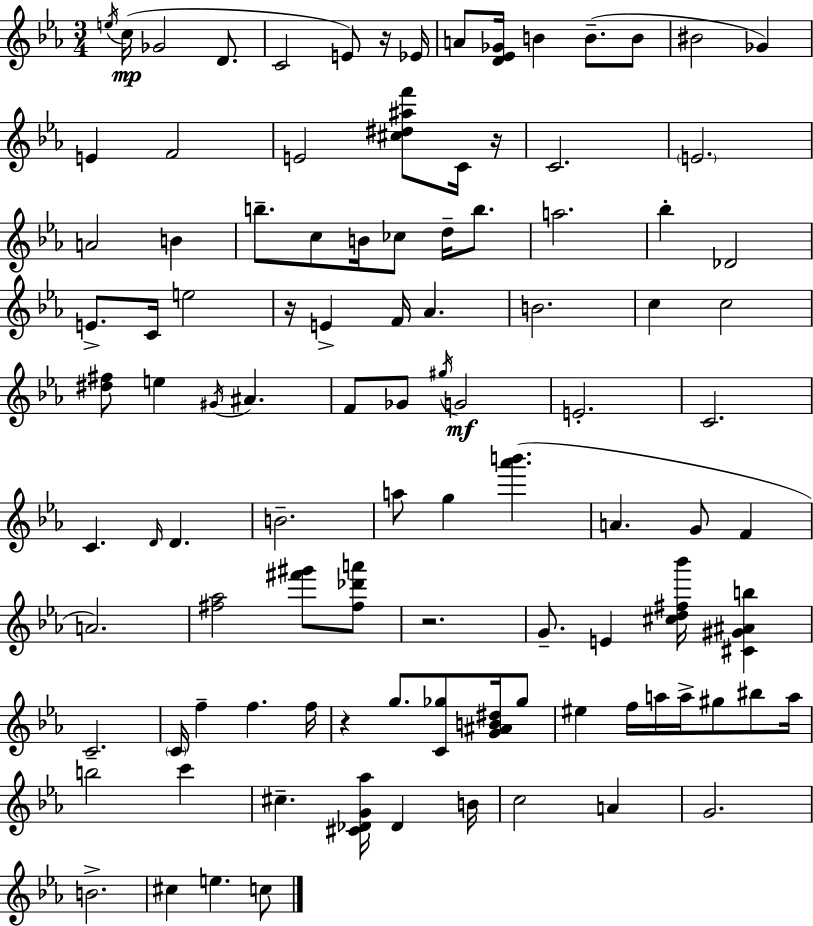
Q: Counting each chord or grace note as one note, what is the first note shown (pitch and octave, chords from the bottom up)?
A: E5